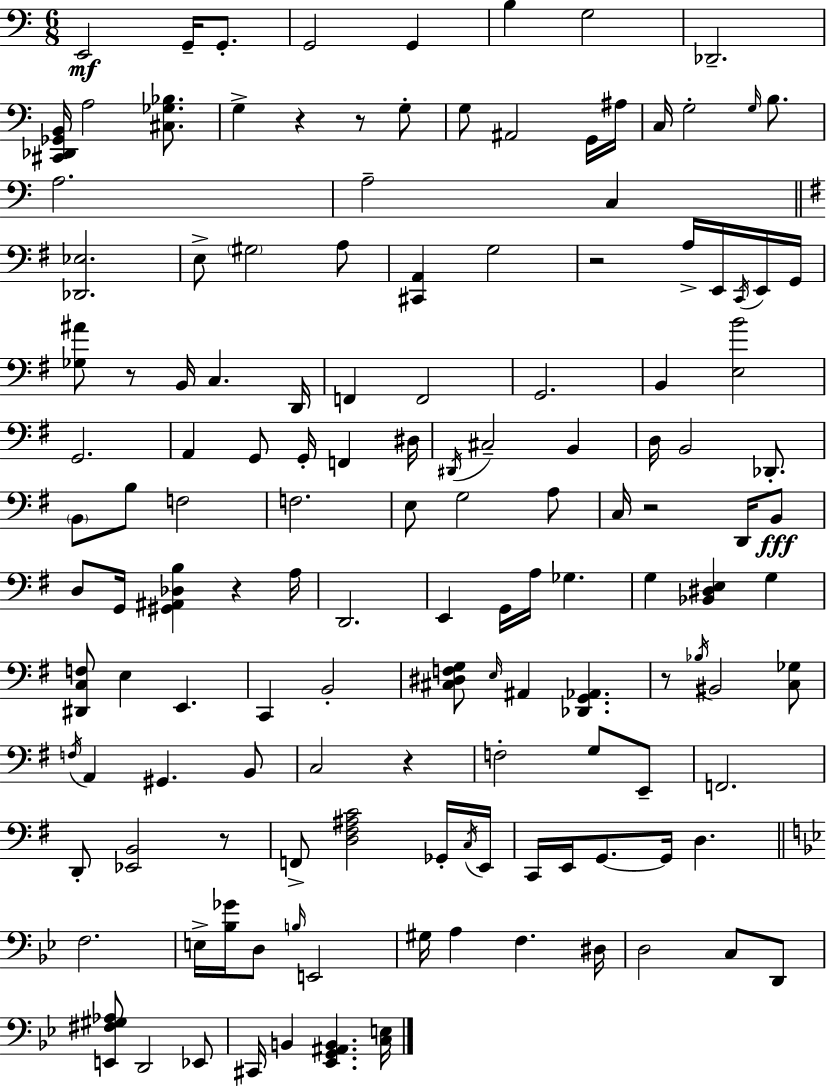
{
  \clef bass
  \numericTimeSignature
  \time 6/8
  \key c \major
  e,2\mf g,16-- g,8.-. | g,2 g,4 | b4 g2 | des,2.-- | \break <cis, des, ges, b,>16 a2 <cis ges bes>8. | g4-> r4 r8 g8-. | g8 ais,2 g,16 ais16 | c16 g2-. \grace { g16 } b8. | \break a2. | a2-- c4 | \bar "||" \break \key e \minor <des, ees>2. | e8-> \parenthesize gis2 a8 | <cis, a,>4 g2 | r2 a16-> e,16 \acciaccatura { c,16 } e,16 g,16 | \break <ges ais'>8 r8 b,16 c4. d,16 | f,4 f,2 | g,2. | b,4 <e b'>2 | \break g,2. | a,4 g,8 g,16-. f,4 dis16 | \acciaccatura { dis,16 } cis2-- b,4 | d16 b,2 des,8.-. | \break \parenthesize b,8 b8 f2 | f2. | e8 g2 a8 | c16 r2 d,16 b,8\fff | \break d8 g,16 <gis, ais, des b>4 r4 a16 | d,2. | e,4 g,16 a16 ges4. | g4 <bes, dis e>4 g4 | \break <dis, c f>8 e4 e,4. | c,4 b,2-. | <cis dis f g>8 \grace { e16 } ais,4 <des, g, aes,>4. | r8 \acciaccatura { bes16 } bis,2 <c ges>8 | \break \acciaccatura { f16 } a,4 gis,4. b,8 | c2 r4 | f2-. g8 e,8-- | f,2. | \break d,8-. <ees, b,>2 r8 | f,8-> <d fis ais c'>2 ges,16-. \acciaccatura { c16 } e,16 | c,16 e,16 g,8.~ g,16 d4. | \bar "||" \break \key bes \major f2. | e16-> <bes ges'>16 d8 \grace { b16 } e,2 | gis16 a4 f4. dis16 | d2 c8 d,8 | \break <e, fis gis aes>8 d,2 ees,8 | cis,16 b,4 <ees, g, ais, b,>4. <c e>16 | \bar "|."
}